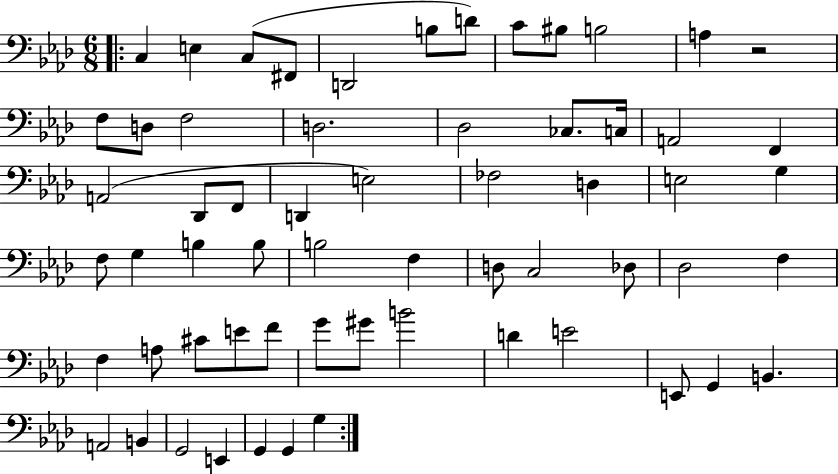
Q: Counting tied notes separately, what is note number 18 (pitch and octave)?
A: C3